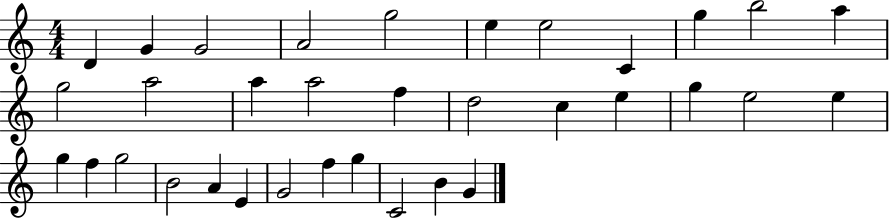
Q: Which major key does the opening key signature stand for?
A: C major